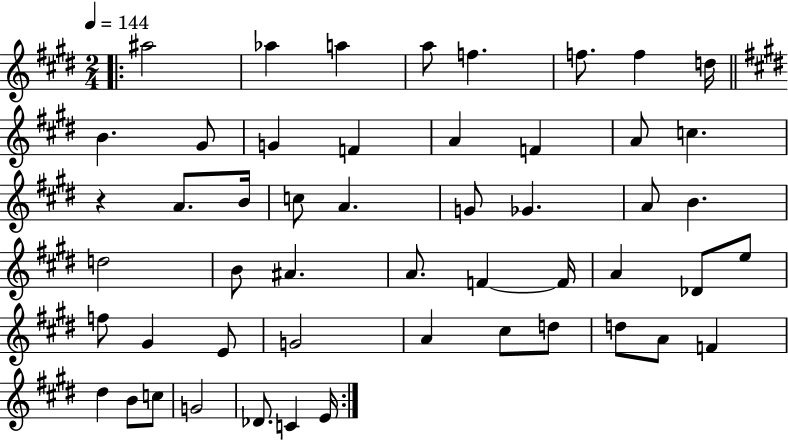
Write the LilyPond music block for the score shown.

{
  \clef treble
  \numericTimeSignature
  \time 2/4
  \key e \major
  \tempo 4 = 144
  \repeat volta 2 { \bar ".|:" ais''2 | aes''4 a''4 | a''8 f''4. | f''8. f''4 d''16 | \break \bar "||" \break \key e \major b'4. gis'8 | g'4 f'4 | a'4 f'4 | a'8 c''4. | \break r4 a'8. b'16 | c''8 a'4. | g'8 ges'4. | a'8 b'4. | \break d''2 | b'8 ais'4. | a'8. f'4~ f'16 | a'4 des'8 e''8 | \break f''8 gis'4 e'8 | g'2 | a'4 cis''8 d''8 | d''8 a'8 f'4 | \break dis''4 b'8 c''8 | g'2 | des'8. c'4 e'16 | }
}